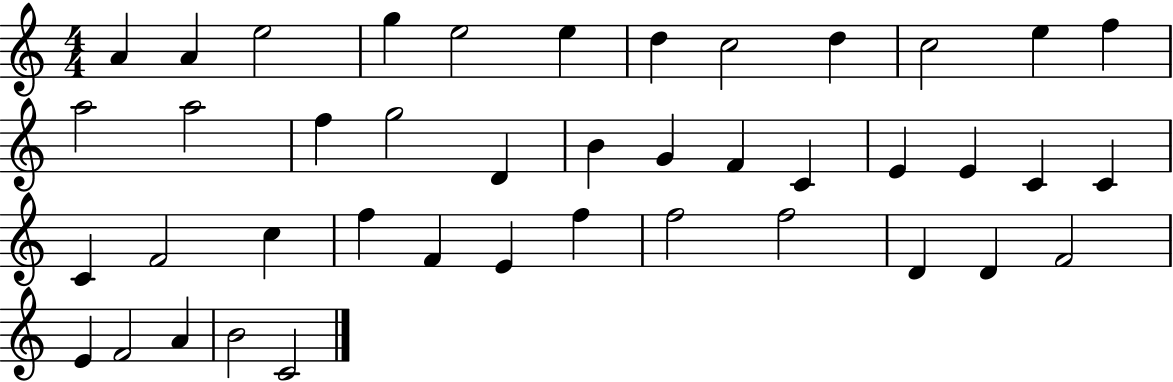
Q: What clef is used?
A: treble